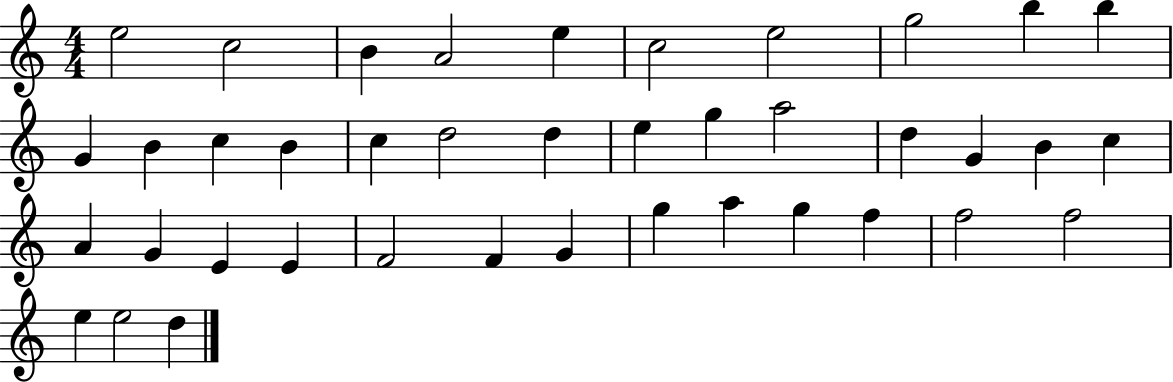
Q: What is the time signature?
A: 4/4